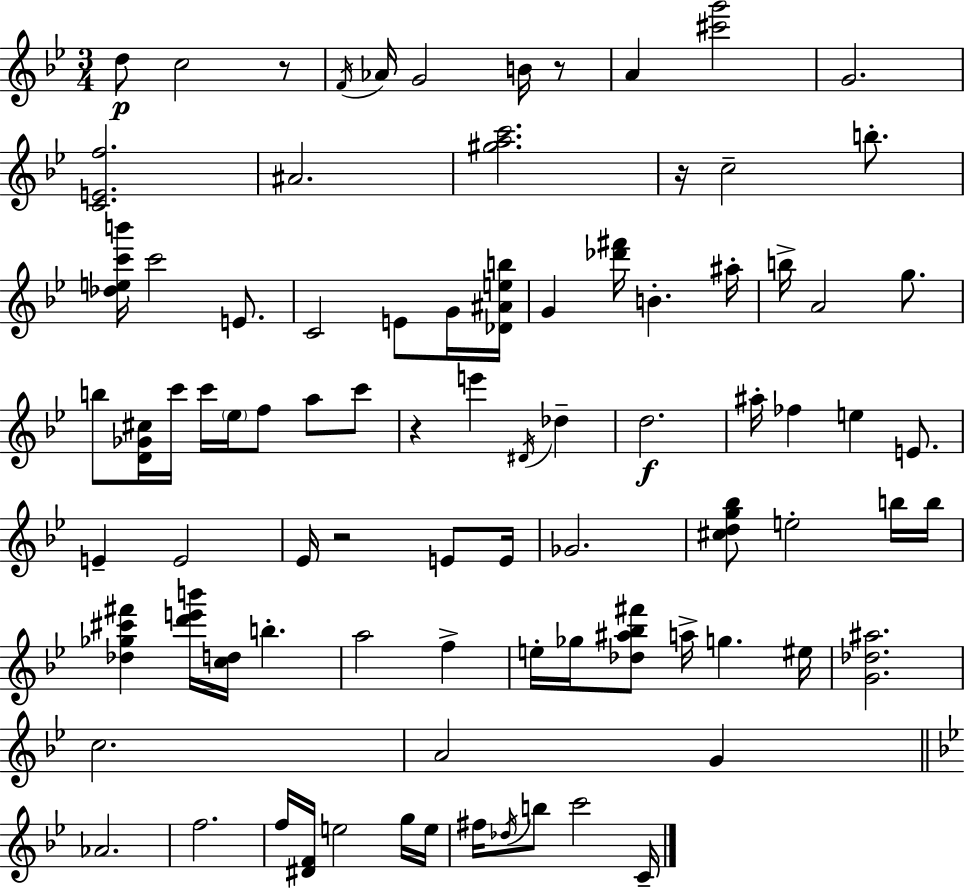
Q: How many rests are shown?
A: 5